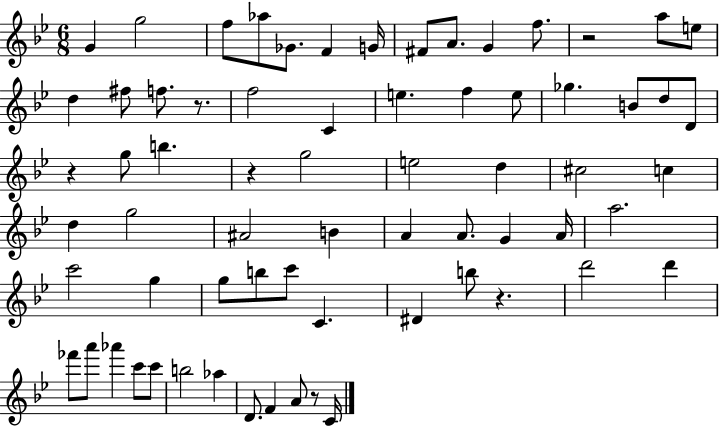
X:1
T:
M:6/8
L:1/8
K:Bb
G2 g4 | f _a _G3/2 F2 =G/2 | ^F A3/2 G2 =f3/2 | z4 a =e |
d2 ^f =f3/2 z3/2 | f4 C2 | =e3 f2 =e | _g3 =B d D |
z2 g =b3 | z2 g4 | =e4 d2 | ^c4 =c2 |
d2 g4 | ^A4 =B2 | A2 A3/2 G2 A/2 | a6 |
c'4 g2 | g =b c' C3 | ^D2 =b z3 | d'4 d'2 |
_f' a' _a'2 c' c' | =b4 _a2 | D3/2 F2 A z C/2 |]